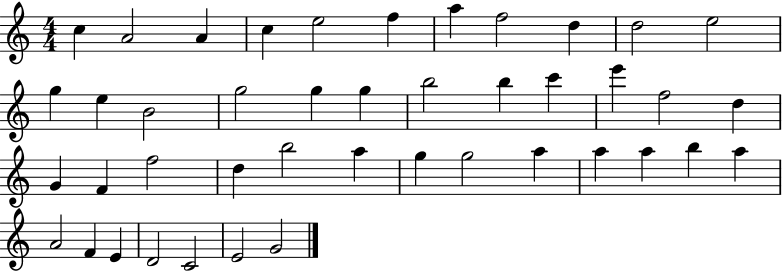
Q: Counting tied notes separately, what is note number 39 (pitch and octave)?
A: E4